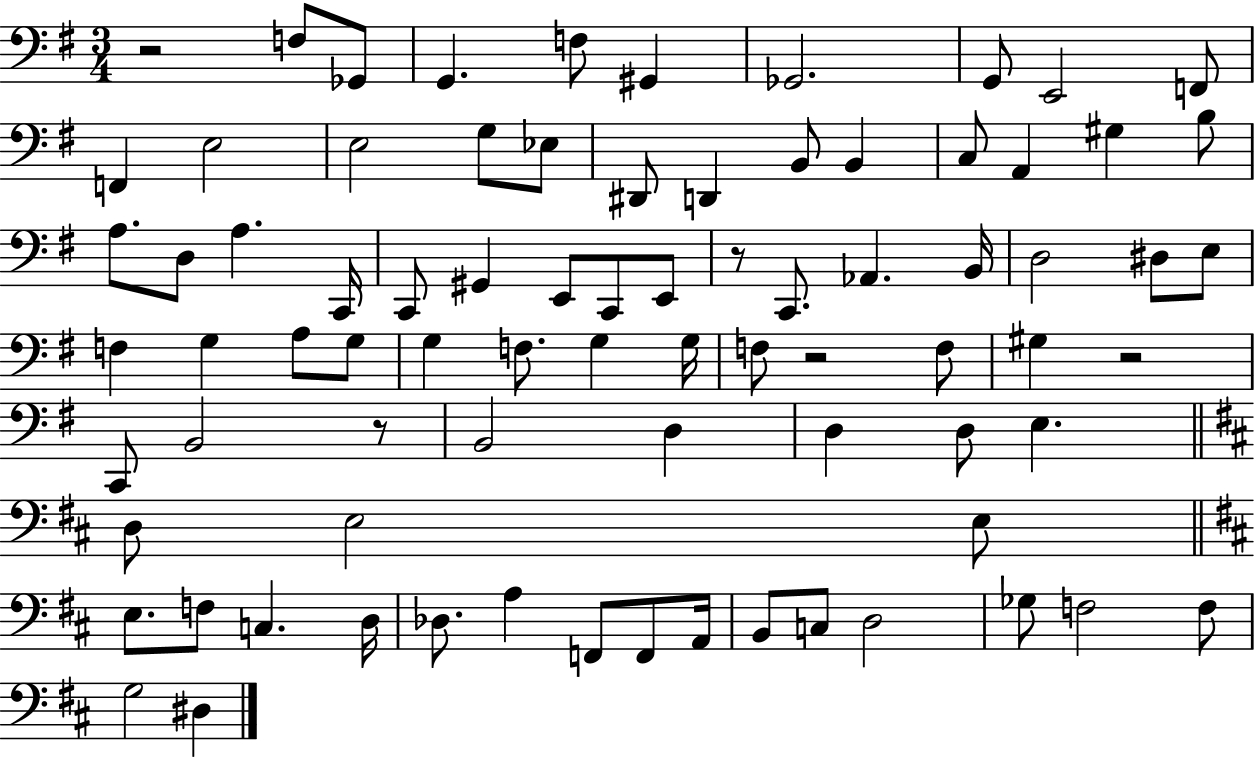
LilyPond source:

{
  \clef bass
  \numericTimeSignature
  \time 3/4
  \key g \major
  r2 f8 ges,8 | g,4. f8 gis,4 | ges,2. | g,8 e,2 f,8 | \break f,4 e2 | e2 g8 ees8 | dis,8 d,4 b,8 b,4 | c8 a,4 gis4 b8 | \break a8. d8 a4. c,16 | c,8 gis,4 e,8 c,8 e,8 | r8 c,8. aes,4. b,16 | d2 dis8 e8 | \break f4 g4 a8 g8 | g4 f8. g4 g16 | f8 r2 f8 | gis4 r2 | \break c,8 b,2 r8 | b,2 d4 | d4 d8 e4. | \bar "||" \break \key d \major d8 e2 e8 | \bar "||" \break \key b \minor e8. f8 c4. d16 | des8. a4 f,8 f,8 a,16 | b,8 c8 d2 | ges8 f2 f8 | \break g2 dis4 | \bar "|."
}